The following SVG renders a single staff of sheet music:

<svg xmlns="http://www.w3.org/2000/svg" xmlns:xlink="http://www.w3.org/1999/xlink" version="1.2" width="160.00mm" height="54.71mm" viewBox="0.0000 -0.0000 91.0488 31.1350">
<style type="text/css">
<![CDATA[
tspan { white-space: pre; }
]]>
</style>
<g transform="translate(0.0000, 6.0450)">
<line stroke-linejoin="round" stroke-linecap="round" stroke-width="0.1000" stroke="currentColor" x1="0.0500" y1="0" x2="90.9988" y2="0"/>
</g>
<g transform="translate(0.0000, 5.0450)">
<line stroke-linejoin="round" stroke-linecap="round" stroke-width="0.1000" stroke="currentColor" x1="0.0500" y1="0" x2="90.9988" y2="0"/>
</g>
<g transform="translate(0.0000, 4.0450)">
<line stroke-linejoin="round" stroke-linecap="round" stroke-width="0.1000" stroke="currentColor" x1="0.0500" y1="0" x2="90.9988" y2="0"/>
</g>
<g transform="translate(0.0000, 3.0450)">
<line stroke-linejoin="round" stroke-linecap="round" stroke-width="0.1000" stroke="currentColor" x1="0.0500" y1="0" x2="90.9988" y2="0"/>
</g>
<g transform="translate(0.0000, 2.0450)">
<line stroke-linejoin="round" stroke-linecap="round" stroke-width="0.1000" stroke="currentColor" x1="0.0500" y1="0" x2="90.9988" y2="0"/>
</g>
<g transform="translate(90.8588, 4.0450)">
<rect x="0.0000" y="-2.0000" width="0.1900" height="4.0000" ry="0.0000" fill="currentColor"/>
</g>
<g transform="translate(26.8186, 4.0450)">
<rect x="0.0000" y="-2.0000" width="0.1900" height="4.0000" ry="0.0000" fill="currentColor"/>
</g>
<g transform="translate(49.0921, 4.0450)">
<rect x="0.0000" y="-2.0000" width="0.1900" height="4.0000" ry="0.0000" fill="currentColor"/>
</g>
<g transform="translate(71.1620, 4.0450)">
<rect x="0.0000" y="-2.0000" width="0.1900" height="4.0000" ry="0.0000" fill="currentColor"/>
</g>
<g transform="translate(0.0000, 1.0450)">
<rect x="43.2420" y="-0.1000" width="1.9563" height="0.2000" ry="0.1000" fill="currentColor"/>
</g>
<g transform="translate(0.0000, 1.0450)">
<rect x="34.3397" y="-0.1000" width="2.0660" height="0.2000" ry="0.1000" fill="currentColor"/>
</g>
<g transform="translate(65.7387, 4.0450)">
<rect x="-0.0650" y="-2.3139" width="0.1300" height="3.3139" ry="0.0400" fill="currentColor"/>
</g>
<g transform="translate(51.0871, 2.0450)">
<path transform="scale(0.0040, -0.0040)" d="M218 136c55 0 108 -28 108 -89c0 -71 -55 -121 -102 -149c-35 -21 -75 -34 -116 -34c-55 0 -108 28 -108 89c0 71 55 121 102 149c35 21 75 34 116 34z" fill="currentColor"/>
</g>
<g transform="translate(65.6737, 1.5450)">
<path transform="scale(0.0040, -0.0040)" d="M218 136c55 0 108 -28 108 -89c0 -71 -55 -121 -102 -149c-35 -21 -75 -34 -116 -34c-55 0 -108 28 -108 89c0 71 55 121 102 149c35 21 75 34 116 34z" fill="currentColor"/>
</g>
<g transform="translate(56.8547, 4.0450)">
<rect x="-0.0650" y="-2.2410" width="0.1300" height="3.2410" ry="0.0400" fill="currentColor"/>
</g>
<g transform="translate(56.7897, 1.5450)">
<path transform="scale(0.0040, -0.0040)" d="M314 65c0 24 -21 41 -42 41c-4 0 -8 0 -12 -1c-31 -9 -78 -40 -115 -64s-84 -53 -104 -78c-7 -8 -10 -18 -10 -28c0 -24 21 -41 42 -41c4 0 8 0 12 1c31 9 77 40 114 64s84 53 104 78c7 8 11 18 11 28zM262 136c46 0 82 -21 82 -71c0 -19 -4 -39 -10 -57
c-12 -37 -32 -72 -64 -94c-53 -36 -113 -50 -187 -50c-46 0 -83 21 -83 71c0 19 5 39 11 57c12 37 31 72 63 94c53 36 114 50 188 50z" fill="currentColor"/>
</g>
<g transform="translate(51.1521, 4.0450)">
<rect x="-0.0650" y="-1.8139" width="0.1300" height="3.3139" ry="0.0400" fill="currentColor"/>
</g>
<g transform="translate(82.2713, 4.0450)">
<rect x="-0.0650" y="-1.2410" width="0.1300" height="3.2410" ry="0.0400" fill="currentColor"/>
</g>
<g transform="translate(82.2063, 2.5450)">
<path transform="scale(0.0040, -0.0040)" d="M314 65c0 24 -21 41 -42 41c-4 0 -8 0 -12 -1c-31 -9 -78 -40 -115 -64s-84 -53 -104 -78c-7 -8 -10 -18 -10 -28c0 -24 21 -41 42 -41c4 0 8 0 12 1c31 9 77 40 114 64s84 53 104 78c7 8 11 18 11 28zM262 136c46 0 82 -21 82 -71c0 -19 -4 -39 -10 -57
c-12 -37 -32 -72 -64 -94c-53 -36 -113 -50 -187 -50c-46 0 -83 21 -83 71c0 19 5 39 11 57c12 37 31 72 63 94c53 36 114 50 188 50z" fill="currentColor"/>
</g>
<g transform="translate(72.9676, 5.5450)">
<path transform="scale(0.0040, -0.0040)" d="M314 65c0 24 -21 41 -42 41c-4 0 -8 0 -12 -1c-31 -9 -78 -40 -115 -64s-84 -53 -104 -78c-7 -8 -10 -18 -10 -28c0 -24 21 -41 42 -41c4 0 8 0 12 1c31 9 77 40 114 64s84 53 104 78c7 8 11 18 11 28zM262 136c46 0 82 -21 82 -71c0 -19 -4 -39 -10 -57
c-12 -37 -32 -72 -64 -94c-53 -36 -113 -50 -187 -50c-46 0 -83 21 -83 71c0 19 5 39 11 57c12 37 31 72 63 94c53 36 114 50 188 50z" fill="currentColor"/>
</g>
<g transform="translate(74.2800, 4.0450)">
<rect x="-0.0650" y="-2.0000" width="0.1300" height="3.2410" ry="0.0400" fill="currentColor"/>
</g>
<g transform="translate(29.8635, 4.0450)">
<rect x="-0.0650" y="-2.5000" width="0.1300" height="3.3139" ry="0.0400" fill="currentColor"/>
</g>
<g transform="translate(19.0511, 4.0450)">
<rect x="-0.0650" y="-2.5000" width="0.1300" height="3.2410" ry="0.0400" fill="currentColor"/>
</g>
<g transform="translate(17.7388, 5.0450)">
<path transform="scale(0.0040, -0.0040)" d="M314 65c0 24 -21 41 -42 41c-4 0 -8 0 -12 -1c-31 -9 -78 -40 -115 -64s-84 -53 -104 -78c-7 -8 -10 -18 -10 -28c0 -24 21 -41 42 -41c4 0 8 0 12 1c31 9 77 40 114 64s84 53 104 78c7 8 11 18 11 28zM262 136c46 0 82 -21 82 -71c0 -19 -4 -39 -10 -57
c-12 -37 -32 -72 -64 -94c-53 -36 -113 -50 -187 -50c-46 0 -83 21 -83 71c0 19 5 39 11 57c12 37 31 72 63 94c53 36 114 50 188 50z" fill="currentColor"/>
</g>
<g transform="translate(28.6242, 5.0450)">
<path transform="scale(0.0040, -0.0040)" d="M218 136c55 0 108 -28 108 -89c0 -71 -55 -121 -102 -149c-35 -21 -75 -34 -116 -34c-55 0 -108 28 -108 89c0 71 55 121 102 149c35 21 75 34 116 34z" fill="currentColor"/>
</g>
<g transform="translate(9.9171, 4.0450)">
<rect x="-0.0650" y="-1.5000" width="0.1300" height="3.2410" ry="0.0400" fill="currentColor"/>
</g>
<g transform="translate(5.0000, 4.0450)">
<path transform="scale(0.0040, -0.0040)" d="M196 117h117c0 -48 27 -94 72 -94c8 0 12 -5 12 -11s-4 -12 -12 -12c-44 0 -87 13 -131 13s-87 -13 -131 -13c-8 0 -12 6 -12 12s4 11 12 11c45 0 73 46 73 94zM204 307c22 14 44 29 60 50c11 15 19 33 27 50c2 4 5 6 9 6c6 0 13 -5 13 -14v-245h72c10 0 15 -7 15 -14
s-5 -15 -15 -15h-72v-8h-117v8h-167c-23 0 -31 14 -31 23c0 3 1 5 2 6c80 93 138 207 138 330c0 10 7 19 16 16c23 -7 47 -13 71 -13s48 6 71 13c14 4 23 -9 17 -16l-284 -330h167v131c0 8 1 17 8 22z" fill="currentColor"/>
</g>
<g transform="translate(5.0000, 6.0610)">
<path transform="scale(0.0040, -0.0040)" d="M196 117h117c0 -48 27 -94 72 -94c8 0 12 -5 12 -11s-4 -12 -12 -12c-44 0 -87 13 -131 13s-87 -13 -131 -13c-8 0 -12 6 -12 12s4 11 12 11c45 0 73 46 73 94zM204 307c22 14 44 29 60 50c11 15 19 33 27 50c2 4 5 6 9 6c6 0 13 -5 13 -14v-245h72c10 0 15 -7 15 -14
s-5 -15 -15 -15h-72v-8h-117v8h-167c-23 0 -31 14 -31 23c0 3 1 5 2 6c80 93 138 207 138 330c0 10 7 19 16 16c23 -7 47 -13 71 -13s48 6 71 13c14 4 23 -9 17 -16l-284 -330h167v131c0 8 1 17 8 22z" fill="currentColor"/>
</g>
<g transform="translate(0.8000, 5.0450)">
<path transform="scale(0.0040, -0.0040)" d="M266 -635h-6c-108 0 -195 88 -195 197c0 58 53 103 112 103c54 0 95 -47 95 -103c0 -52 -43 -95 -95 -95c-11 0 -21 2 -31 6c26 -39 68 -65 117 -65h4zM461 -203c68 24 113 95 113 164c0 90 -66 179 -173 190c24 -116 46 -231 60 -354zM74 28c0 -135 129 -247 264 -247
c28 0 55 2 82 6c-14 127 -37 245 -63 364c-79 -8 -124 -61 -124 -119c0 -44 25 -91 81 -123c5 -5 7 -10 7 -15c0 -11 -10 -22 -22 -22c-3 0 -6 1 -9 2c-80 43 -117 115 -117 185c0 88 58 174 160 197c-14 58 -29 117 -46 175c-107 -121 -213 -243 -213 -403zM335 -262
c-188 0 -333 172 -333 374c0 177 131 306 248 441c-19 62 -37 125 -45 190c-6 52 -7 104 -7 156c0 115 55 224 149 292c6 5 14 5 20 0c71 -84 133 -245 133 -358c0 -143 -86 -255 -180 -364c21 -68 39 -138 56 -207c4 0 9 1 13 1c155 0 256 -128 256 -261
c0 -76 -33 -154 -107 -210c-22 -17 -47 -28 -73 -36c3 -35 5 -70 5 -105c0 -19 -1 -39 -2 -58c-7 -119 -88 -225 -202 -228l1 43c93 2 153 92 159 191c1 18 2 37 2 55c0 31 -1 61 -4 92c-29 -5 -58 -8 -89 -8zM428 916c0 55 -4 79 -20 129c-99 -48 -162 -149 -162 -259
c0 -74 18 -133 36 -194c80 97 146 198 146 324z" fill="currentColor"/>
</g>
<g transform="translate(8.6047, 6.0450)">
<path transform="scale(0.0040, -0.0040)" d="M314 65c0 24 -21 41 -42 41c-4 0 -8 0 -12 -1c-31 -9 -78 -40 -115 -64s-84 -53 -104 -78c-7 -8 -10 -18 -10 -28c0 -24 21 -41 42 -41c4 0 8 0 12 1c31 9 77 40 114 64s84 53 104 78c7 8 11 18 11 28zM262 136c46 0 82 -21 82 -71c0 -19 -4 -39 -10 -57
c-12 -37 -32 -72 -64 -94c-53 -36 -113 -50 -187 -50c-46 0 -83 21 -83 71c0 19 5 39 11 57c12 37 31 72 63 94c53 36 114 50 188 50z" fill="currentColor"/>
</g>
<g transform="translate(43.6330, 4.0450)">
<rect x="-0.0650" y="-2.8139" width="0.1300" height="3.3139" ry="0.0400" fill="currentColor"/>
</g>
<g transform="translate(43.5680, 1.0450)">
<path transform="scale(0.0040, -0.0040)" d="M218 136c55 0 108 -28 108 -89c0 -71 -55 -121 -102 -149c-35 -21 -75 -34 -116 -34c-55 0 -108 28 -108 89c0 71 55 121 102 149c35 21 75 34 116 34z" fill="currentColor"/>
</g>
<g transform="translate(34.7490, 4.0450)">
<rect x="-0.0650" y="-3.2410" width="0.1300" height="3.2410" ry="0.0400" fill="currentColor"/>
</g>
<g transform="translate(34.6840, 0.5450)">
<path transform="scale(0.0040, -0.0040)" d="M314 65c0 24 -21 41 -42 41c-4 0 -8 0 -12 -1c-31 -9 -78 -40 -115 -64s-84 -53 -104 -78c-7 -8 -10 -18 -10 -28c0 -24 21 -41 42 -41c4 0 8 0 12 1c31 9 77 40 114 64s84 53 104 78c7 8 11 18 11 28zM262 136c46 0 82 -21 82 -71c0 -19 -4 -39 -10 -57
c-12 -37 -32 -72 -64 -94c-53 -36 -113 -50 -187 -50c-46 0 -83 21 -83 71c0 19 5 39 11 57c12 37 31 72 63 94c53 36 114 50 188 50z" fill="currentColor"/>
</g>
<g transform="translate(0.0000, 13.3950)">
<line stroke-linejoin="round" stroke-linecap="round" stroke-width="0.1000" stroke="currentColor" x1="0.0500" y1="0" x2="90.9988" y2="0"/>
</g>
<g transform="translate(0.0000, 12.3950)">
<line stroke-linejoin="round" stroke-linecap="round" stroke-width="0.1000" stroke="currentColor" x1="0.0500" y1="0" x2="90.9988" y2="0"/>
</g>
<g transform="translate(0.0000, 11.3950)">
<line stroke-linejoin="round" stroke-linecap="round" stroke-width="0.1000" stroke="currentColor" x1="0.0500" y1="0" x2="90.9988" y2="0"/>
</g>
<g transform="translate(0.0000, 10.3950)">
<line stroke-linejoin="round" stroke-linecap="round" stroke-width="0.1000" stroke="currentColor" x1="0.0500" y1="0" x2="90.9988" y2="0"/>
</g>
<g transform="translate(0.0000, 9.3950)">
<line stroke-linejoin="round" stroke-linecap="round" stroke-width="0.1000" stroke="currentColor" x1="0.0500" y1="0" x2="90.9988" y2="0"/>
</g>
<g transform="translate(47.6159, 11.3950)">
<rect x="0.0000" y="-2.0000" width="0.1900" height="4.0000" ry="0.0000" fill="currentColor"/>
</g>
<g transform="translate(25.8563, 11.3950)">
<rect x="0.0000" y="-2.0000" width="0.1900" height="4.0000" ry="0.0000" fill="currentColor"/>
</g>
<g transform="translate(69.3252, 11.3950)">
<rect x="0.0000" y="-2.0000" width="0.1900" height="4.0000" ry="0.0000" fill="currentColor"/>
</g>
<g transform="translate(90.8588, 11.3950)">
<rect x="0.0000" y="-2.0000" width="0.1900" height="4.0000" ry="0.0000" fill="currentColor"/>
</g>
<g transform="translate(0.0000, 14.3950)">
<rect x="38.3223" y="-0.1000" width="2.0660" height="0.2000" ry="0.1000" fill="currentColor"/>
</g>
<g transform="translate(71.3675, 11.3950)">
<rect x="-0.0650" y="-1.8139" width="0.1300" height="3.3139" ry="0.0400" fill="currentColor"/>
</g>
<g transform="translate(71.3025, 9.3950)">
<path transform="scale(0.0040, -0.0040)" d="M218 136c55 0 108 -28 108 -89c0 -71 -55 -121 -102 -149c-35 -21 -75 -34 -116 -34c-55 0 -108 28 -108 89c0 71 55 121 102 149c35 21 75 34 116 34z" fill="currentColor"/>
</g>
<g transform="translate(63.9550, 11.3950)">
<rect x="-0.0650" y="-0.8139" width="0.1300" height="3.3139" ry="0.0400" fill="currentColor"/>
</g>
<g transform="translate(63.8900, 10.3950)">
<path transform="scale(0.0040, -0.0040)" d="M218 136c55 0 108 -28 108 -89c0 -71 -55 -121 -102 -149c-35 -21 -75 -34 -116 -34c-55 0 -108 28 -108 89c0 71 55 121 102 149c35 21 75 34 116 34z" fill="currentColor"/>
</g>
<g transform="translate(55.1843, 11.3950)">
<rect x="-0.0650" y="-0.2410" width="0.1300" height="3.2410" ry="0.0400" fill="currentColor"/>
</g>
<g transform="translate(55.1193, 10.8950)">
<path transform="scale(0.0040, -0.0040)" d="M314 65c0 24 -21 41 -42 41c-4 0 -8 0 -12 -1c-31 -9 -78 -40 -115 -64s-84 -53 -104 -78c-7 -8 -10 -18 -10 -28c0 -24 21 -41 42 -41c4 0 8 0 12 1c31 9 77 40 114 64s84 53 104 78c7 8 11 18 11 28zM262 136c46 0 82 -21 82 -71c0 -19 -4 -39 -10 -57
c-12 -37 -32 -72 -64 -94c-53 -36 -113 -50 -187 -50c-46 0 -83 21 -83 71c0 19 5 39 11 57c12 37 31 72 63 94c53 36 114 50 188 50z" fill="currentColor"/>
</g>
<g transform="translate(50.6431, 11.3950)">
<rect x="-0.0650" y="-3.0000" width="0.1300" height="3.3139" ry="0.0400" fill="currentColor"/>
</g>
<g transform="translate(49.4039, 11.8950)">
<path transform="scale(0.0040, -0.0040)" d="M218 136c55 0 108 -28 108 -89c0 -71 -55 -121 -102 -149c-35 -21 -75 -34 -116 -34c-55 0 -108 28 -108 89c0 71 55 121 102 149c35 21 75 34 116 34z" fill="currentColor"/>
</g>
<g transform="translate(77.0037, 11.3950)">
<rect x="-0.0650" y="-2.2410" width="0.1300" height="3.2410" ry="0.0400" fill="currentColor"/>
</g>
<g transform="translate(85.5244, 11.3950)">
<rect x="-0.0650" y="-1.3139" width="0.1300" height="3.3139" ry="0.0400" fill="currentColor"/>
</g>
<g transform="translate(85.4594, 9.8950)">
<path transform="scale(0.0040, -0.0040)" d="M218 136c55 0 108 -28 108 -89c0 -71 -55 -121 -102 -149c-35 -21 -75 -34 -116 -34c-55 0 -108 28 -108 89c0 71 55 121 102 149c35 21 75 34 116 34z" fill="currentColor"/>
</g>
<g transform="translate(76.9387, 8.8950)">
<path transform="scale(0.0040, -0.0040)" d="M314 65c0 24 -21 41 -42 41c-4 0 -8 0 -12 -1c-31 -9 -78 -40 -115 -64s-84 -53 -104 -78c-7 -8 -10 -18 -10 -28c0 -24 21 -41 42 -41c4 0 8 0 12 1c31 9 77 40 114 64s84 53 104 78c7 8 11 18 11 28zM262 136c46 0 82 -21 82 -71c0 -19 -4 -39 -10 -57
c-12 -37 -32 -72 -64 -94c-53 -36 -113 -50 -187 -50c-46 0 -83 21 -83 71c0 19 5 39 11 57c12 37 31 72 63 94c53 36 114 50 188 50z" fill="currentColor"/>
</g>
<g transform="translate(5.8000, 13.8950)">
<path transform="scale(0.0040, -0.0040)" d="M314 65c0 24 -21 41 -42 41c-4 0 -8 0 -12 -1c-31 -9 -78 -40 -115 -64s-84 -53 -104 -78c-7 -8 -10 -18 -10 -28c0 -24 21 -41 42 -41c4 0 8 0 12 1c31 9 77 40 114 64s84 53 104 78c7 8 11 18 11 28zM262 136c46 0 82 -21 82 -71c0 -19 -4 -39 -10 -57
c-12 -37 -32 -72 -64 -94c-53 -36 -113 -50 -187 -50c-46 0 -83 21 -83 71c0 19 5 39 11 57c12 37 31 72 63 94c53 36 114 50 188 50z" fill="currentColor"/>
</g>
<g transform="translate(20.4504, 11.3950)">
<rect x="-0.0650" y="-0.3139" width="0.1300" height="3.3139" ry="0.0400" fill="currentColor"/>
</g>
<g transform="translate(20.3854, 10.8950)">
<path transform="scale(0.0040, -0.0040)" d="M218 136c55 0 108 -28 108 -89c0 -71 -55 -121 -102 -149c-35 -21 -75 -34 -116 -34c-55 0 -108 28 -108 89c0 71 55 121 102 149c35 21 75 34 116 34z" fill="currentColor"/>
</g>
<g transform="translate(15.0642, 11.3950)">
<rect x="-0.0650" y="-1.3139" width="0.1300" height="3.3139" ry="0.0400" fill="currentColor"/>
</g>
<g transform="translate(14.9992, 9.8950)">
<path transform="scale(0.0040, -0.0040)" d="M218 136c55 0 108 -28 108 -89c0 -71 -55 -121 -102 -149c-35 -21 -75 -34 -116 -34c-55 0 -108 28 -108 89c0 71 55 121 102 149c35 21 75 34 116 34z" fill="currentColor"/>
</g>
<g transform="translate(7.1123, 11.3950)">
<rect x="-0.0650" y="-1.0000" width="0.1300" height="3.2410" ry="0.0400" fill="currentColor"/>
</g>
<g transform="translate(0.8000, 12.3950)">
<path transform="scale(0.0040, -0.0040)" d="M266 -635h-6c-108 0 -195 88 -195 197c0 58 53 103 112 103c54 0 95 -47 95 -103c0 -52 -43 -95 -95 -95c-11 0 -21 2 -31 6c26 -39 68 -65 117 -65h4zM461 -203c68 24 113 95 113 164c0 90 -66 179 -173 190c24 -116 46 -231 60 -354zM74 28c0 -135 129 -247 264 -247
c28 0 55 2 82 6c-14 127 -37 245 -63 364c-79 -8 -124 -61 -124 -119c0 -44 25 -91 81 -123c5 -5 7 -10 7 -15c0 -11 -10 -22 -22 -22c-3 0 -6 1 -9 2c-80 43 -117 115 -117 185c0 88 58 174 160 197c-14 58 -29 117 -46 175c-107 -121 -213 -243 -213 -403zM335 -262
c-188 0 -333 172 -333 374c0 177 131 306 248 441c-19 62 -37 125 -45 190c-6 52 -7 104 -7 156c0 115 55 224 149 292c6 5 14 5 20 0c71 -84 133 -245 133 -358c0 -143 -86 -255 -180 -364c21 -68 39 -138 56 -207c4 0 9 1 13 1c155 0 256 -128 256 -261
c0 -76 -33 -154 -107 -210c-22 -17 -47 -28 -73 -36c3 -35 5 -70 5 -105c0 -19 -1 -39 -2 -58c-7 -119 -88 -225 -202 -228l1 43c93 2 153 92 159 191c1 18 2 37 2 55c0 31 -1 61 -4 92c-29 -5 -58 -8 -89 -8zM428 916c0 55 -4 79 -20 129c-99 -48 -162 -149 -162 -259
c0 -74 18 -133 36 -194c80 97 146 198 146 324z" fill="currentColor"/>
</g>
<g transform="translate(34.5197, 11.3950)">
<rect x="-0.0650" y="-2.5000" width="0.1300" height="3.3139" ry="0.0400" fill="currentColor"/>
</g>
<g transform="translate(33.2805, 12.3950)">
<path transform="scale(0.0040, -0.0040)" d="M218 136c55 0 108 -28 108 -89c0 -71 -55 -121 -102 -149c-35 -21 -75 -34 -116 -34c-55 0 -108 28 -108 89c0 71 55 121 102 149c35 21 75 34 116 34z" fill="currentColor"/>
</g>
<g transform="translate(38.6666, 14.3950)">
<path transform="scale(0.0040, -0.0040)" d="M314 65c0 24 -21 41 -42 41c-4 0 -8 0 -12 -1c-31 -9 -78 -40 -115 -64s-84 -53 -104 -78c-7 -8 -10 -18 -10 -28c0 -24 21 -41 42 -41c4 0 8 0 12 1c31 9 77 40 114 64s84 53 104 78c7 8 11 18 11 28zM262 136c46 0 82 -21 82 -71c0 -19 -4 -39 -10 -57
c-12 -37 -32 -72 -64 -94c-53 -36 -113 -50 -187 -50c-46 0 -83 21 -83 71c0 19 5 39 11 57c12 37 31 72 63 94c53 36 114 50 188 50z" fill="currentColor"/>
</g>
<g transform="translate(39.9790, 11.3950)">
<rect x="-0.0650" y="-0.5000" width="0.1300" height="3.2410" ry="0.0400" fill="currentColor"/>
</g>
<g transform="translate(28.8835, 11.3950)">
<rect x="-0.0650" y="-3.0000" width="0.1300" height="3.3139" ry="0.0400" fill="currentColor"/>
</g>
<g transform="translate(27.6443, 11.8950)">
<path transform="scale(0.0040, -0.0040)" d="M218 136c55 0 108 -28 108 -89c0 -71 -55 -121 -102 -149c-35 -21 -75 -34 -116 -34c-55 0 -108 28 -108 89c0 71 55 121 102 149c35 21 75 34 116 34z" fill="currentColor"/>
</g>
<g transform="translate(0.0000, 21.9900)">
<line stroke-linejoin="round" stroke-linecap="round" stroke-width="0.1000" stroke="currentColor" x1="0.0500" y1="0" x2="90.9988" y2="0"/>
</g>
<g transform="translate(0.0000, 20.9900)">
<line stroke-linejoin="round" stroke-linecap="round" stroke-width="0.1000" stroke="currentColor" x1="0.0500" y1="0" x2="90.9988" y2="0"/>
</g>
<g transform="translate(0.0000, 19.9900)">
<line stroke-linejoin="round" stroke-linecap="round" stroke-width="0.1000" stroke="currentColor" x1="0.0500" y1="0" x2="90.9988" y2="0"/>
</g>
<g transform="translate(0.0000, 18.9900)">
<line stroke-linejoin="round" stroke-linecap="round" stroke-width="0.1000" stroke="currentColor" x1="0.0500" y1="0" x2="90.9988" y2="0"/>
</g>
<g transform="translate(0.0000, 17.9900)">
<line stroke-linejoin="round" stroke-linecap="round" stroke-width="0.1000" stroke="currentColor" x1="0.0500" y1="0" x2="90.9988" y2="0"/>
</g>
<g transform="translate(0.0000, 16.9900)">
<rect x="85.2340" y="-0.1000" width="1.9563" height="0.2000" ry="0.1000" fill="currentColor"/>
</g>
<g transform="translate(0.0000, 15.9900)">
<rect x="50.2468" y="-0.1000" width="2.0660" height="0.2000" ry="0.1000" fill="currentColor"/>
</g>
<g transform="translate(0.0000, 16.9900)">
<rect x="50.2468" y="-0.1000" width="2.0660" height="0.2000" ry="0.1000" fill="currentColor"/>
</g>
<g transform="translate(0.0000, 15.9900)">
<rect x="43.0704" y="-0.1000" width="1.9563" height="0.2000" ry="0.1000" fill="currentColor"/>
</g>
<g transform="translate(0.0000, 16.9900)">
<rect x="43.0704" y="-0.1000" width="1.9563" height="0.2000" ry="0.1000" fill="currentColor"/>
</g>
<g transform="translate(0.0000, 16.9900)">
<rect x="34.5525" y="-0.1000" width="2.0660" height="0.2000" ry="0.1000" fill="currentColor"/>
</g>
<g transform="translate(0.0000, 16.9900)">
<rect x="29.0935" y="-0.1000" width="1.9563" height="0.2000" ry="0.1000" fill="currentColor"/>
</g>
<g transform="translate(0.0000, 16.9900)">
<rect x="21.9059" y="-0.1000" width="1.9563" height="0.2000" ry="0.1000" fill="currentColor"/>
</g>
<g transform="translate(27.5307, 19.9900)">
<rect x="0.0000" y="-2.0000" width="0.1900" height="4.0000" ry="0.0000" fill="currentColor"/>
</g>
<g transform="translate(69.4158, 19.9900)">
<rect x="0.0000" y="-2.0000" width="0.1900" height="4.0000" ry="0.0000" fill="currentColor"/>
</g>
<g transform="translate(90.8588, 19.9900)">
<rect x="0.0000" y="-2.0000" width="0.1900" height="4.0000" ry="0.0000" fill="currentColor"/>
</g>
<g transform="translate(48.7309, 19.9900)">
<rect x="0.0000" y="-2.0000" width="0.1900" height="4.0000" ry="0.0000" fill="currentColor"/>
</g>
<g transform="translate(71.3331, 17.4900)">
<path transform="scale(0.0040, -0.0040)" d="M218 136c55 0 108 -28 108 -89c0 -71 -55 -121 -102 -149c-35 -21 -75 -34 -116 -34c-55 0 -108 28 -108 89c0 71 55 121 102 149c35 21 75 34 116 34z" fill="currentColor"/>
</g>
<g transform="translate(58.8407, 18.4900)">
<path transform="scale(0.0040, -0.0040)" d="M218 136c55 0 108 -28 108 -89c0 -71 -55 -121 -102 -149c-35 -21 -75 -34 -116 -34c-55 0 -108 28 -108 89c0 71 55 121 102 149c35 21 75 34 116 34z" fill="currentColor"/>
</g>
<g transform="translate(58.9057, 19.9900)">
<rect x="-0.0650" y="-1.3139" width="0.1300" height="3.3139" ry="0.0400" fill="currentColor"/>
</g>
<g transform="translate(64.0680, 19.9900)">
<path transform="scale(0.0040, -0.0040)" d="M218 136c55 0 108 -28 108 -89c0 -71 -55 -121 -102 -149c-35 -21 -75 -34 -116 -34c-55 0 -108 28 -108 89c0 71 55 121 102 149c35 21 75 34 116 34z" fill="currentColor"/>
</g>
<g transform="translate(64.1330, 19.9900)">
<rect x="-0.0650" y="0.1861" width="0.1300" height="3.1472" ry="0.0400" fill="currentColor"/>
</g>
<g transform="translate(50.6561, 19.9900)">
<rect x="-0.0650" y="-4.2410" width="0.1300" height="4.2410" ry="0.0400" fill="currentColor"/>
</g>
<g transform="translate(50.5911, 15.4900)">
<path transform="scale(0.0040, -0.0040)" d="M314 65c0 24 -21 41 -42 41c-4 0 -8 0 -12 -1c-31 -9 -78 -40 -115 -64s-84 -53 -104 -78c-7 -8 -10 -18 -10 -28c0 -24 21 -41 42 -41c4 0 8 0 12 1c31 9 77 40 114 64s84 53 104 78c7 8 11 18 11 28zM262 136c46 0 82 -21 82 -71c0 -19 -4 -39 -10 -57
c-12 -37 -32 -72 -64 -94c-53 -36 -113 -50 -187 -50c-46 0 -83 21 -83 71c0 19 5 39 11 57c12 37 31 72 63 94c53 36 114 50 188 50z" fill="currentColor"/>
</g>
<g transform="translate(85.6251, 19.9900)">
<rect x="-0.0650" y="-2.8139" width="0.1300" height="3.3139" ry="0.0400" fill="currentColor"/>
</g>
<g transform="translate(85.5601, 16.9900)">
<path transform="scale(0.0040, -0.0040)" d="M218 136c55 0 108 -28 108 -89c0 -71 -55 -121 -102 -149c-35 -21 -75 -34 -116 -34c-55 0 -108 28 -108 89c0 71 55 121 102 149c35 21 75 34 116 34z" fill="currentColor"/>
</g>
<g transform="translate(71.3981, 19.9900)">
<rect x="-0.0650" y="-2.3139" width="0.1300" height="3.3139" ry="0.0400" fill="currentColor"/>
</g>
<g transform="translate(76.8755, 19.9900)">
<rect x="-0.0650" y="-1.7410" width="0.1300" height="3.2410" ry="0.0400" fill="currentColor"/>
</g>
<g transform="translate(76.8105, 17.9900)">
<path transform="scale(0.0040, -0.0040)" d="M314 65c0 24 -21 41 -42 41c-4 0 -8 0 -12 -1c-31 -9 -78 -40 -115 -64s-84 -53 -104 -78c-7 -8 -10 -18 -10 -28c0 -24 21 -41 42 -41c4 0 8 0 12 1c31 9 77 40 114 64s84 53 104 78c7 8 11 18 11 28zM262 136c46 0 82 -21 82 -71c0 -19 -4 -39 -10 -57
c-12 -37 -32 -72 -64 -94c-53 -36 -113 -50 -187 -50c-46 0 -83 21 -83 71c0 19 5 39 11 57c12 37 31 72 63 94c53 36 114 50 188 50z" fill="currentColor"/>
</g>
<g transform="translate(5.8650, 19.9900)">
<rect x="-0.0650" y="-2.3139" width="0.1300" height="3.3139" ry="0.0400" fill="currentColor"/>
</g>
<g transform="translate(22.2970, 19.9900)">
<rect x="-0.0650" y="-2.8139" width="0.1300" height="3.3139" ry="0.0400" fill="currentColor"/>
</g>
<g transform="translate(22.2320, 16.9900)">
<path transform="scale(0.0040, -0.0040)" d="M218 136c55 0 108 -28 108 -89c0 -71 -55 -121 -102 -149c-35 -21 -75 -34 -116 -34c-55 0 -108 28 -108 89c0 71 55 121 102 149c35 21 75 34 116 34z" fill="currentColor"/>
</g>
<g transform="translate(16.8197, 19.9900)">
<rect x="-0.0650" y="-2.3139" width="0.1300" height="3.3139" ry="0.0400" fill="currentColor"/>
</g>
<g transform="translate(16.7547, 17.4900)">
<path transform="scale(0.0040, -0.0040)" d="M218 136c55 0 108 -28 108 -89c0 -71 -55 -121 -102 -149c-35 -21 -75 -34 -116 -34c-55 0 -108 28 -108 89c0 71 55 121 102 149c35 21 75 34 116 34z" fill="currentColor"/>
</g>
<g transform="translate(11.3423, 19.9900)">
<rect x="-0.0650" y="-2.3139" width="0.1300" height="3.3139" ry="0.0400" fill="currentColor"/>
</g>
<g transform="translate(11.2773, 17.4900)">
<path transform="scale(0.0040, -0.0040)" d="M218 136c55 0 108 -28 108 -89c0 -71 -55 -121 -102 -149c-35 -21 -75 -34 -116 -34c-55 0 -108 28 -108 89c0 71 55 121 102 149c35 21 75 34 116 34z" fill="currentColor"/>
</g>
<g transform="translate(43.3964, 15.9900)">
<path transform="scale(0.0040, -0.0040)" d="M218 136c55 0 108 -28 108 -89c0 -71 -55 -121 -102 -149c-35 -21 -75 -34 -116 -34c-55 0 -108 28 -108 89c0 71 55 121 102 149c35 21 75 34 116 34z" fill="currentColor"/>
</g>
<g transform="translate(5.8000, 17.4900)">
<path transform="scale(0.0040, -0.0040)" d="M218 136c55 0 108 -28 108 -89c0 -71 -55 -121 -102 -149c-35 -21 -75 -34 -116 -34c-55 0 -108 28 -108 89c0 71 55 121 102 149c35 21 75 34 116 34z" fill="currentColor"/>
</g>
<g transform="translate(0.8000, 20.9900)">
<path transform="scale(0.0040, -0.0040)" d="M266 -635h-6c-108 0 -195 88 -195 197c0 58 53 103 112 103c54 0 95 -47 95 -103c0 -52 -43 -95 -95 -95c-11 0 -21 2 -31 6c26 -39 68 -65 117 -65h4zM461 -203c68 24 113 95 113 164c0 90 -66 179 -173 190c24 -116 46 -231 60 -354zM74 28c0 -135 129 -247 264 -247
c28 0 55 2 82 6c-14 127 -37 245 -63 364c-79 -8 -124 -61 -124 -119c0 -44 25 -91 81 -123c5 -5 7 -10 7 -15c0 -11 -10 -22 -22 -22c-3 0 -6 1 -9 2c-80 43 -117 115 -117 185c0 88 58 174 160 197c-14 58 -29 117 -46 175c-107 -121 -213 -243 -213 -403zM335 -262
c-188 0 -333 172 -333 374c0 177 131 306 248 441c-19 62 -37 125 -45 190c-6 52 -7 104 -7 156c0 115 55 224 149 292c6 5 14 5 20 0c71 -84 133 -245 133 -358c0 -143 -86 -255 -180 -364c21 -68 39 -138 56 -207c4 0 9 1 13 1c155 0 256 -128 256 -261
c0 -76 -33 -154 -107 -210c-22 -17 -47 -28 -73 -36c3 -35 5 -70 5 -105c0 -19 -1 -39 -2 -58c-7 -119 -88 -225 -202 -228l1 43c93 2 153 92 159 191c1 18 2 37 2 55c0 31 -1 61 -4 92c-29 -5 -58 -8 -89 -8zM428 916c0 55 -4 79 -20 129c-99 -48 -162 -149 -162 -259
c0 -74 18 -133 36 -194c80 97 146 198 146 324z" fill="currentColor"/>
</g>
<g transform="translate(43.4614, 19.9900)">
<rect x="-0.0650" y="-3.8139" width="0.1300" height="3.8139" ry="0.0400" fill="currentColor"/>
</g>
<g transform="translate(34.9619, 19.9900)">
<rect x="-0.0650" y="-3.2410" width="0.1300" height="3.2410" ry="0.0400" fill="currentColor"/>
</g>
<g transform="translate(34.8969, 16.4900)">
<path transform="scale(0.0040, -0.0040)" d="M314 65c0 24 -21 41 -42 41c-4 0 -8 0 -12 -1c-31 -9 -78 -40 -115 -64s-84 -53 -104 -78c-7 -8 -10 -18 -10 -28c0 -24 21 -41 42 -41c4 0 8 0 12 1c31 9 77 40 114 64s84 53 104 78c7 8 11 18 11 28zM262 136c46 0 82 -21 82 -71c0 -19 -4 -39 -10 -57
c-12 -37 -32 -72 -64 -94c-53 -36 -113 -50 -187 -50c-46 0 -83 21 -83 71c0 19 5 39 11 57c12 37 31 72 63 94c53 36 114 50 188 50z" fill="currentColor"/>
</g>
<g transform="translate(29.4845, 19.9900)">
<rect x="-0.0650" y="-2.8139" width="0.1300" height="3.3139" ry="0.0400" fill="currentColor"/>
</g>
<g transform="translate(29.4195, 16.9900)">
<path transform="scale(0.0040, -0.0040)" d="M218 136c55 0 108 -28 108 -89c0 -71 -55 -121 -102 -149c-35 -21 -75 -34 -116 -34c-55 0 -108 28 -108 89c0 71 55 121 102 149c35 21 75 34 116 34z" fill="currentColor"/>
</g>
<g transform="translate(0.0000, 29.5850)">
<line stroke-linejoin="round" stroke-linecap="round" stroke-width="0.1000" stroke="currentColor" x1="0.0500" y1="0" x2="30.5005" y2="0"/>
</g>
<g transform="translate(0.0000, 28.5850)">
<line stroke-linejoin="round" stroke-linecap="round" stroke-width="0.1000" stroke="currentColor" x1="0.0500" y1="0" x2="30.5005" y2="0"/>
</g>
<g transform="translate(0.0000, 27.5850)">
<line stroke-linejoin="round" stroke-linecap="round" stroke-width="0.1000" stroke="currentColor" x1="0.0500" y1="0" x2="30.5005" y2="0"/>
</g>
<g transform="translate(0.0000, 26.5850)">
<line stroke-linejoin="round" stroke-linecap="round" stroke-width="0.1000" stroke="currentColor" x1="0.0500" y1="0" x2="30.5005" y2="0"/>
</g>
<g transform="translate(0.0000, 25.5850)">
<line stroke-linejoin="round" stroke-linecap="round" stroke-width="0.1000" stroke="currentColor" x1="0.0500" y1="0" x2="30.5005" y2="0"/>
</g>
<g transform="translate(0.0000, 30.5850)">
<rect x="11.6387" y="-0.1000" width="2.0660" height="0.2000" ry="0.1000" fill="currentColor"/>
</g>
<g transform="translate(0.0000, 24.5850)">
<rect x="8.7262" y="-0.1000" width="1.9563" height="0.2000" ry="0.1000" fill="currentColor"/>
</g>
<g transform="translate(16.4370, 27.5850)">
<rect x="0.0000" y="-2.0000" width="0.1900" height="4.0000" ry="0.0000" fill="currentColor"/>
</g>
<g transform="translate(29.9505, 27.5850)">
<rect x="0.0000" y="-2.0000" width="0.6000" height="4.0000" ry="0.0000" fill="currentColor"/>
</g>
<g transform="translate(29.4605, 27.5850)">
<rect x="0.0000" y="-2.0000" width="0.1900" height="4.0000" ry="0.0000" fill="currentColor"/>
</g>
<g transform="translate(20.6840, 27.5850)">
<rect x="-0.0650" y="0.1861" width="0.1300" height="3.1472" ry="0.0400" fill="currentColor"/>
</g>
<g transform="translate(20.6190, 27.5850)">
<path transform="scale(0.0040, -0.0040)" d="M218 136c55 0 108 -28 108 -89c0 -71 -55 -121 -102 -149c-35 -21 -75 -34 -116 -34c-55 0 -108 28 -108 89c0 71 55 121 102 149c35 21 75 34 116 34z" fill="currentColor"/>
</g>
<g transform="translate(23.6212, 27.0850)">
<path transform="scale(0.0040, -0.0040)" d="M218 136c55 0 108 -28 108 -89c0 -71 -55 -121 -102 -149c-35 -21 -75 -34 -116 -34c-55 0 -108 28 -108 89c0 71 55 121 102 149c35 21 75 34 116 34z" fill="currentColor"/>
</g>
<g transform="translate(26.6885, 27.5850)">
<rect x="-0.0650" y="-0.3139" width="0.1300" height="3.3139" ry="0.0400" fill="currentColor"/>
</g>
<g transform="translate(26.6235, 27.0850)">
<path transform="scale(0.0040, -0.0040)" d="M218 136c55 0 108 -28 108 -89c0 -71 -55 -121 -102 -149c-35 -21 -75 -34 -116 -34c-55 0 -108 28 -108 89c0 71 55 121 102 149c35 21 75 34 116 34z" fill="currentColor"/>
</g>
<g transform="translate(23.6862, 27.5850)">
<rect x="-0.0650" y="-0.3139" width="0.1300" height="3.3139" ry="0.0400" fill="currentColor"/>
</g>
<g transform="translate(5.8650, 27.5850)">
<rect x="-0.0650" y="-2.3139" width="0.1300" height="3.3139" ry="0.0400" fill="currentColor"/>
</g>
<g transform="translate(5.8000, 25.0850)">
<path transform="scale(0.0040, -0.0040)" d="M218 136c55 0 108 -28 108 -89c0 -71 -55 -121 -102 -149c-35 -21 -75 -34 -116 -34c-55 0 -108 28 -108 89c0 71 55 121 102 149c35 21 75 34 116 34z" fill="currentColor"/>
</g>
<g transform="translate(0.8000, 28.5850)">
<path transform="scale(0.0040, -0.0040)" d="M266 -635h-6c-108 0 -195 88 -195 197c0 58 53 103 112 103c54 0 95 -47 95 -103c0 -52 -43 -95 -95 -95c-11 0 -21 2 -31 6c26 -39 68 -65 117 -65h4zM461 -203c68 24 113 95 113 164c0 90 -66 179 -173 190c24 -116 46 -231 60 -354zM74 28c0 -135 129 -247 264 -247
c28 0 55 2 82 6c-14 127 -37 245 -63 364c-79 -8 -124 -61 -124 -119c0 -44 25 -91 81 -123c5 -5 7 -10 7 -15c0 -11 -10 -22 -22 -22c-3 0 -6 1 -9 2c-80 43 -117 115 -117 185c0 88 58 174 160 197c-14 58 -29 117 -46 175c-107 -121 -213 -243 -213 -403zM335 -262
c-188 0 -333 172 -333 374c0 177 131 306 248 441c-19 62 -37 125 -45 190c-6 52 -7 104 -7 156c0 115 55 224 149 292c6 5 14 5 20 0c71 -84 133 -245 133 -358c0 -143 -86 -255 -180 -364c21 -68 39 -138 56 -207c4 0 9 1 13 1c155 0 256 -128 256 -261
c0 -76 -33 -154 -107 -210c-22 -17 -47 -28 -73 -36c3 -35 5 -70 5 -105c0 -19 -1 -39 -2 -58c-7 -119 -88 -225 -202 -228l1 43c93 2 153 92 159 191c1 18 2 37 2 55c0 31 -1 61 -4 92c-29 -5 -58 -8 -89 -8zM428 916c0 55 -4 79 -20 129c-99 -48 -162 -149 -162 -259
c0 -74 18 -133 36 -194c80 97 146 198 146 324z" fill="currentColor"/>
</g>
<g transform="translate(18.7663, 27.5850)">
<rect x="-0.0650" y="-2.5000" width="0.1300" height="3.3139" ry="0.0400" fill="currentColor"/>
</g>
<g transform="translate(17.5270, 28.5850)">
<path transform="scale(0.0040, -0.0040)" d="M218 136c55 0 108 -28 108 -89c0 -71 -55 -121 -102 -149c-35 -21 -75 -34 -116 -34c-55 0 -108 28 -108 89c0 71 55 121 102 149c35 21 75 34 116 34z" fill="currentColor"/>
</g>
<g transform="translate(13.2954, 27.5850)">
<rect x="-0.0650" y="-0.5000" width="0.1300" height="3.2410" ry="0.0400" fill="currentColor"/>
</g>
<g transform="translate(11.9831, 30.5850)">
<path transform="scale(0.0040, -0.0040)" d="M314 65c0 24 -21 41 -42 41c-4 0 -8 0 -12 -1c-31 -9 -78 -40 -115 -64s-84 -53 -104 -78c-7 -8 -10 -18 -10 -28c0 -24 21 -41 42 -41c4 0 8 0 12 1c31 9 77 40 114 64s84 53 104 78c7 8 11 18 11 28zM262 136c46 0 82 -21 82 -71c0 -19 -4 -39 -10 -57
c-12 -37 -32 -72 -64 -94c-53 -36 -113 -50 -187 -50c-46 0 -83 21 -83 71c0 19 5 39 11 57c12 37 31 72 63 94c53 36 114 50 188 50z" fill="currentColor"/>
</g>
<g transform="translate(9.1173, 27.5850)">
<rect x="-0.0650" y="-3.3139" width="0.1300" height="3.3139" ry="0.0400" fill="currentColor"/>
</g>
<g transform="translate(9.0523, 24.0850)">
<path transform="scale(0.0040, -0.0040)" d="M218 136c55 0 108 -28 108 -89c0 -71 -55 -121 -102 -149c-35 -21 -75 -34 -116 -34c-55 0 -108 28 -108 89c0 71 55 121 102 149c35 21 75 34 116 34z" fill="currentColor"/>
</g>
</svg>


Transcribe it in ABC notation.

X:1
T:
M:4/4
L:1/8
K:C
E4 G4 | G2 b4 a2 | f2 g4 g2 | F4 e4 |
D4 e2 c2 | A2 G2 C4 | A2 c4 d2 | f2 g4 e2 |
g2 g2 g2 a2 | a2 b4 c'2 | d'4 e2 B2 | g2 f4 a2 |
g2 b2 C4 | G2 B2 c2 c2 |]